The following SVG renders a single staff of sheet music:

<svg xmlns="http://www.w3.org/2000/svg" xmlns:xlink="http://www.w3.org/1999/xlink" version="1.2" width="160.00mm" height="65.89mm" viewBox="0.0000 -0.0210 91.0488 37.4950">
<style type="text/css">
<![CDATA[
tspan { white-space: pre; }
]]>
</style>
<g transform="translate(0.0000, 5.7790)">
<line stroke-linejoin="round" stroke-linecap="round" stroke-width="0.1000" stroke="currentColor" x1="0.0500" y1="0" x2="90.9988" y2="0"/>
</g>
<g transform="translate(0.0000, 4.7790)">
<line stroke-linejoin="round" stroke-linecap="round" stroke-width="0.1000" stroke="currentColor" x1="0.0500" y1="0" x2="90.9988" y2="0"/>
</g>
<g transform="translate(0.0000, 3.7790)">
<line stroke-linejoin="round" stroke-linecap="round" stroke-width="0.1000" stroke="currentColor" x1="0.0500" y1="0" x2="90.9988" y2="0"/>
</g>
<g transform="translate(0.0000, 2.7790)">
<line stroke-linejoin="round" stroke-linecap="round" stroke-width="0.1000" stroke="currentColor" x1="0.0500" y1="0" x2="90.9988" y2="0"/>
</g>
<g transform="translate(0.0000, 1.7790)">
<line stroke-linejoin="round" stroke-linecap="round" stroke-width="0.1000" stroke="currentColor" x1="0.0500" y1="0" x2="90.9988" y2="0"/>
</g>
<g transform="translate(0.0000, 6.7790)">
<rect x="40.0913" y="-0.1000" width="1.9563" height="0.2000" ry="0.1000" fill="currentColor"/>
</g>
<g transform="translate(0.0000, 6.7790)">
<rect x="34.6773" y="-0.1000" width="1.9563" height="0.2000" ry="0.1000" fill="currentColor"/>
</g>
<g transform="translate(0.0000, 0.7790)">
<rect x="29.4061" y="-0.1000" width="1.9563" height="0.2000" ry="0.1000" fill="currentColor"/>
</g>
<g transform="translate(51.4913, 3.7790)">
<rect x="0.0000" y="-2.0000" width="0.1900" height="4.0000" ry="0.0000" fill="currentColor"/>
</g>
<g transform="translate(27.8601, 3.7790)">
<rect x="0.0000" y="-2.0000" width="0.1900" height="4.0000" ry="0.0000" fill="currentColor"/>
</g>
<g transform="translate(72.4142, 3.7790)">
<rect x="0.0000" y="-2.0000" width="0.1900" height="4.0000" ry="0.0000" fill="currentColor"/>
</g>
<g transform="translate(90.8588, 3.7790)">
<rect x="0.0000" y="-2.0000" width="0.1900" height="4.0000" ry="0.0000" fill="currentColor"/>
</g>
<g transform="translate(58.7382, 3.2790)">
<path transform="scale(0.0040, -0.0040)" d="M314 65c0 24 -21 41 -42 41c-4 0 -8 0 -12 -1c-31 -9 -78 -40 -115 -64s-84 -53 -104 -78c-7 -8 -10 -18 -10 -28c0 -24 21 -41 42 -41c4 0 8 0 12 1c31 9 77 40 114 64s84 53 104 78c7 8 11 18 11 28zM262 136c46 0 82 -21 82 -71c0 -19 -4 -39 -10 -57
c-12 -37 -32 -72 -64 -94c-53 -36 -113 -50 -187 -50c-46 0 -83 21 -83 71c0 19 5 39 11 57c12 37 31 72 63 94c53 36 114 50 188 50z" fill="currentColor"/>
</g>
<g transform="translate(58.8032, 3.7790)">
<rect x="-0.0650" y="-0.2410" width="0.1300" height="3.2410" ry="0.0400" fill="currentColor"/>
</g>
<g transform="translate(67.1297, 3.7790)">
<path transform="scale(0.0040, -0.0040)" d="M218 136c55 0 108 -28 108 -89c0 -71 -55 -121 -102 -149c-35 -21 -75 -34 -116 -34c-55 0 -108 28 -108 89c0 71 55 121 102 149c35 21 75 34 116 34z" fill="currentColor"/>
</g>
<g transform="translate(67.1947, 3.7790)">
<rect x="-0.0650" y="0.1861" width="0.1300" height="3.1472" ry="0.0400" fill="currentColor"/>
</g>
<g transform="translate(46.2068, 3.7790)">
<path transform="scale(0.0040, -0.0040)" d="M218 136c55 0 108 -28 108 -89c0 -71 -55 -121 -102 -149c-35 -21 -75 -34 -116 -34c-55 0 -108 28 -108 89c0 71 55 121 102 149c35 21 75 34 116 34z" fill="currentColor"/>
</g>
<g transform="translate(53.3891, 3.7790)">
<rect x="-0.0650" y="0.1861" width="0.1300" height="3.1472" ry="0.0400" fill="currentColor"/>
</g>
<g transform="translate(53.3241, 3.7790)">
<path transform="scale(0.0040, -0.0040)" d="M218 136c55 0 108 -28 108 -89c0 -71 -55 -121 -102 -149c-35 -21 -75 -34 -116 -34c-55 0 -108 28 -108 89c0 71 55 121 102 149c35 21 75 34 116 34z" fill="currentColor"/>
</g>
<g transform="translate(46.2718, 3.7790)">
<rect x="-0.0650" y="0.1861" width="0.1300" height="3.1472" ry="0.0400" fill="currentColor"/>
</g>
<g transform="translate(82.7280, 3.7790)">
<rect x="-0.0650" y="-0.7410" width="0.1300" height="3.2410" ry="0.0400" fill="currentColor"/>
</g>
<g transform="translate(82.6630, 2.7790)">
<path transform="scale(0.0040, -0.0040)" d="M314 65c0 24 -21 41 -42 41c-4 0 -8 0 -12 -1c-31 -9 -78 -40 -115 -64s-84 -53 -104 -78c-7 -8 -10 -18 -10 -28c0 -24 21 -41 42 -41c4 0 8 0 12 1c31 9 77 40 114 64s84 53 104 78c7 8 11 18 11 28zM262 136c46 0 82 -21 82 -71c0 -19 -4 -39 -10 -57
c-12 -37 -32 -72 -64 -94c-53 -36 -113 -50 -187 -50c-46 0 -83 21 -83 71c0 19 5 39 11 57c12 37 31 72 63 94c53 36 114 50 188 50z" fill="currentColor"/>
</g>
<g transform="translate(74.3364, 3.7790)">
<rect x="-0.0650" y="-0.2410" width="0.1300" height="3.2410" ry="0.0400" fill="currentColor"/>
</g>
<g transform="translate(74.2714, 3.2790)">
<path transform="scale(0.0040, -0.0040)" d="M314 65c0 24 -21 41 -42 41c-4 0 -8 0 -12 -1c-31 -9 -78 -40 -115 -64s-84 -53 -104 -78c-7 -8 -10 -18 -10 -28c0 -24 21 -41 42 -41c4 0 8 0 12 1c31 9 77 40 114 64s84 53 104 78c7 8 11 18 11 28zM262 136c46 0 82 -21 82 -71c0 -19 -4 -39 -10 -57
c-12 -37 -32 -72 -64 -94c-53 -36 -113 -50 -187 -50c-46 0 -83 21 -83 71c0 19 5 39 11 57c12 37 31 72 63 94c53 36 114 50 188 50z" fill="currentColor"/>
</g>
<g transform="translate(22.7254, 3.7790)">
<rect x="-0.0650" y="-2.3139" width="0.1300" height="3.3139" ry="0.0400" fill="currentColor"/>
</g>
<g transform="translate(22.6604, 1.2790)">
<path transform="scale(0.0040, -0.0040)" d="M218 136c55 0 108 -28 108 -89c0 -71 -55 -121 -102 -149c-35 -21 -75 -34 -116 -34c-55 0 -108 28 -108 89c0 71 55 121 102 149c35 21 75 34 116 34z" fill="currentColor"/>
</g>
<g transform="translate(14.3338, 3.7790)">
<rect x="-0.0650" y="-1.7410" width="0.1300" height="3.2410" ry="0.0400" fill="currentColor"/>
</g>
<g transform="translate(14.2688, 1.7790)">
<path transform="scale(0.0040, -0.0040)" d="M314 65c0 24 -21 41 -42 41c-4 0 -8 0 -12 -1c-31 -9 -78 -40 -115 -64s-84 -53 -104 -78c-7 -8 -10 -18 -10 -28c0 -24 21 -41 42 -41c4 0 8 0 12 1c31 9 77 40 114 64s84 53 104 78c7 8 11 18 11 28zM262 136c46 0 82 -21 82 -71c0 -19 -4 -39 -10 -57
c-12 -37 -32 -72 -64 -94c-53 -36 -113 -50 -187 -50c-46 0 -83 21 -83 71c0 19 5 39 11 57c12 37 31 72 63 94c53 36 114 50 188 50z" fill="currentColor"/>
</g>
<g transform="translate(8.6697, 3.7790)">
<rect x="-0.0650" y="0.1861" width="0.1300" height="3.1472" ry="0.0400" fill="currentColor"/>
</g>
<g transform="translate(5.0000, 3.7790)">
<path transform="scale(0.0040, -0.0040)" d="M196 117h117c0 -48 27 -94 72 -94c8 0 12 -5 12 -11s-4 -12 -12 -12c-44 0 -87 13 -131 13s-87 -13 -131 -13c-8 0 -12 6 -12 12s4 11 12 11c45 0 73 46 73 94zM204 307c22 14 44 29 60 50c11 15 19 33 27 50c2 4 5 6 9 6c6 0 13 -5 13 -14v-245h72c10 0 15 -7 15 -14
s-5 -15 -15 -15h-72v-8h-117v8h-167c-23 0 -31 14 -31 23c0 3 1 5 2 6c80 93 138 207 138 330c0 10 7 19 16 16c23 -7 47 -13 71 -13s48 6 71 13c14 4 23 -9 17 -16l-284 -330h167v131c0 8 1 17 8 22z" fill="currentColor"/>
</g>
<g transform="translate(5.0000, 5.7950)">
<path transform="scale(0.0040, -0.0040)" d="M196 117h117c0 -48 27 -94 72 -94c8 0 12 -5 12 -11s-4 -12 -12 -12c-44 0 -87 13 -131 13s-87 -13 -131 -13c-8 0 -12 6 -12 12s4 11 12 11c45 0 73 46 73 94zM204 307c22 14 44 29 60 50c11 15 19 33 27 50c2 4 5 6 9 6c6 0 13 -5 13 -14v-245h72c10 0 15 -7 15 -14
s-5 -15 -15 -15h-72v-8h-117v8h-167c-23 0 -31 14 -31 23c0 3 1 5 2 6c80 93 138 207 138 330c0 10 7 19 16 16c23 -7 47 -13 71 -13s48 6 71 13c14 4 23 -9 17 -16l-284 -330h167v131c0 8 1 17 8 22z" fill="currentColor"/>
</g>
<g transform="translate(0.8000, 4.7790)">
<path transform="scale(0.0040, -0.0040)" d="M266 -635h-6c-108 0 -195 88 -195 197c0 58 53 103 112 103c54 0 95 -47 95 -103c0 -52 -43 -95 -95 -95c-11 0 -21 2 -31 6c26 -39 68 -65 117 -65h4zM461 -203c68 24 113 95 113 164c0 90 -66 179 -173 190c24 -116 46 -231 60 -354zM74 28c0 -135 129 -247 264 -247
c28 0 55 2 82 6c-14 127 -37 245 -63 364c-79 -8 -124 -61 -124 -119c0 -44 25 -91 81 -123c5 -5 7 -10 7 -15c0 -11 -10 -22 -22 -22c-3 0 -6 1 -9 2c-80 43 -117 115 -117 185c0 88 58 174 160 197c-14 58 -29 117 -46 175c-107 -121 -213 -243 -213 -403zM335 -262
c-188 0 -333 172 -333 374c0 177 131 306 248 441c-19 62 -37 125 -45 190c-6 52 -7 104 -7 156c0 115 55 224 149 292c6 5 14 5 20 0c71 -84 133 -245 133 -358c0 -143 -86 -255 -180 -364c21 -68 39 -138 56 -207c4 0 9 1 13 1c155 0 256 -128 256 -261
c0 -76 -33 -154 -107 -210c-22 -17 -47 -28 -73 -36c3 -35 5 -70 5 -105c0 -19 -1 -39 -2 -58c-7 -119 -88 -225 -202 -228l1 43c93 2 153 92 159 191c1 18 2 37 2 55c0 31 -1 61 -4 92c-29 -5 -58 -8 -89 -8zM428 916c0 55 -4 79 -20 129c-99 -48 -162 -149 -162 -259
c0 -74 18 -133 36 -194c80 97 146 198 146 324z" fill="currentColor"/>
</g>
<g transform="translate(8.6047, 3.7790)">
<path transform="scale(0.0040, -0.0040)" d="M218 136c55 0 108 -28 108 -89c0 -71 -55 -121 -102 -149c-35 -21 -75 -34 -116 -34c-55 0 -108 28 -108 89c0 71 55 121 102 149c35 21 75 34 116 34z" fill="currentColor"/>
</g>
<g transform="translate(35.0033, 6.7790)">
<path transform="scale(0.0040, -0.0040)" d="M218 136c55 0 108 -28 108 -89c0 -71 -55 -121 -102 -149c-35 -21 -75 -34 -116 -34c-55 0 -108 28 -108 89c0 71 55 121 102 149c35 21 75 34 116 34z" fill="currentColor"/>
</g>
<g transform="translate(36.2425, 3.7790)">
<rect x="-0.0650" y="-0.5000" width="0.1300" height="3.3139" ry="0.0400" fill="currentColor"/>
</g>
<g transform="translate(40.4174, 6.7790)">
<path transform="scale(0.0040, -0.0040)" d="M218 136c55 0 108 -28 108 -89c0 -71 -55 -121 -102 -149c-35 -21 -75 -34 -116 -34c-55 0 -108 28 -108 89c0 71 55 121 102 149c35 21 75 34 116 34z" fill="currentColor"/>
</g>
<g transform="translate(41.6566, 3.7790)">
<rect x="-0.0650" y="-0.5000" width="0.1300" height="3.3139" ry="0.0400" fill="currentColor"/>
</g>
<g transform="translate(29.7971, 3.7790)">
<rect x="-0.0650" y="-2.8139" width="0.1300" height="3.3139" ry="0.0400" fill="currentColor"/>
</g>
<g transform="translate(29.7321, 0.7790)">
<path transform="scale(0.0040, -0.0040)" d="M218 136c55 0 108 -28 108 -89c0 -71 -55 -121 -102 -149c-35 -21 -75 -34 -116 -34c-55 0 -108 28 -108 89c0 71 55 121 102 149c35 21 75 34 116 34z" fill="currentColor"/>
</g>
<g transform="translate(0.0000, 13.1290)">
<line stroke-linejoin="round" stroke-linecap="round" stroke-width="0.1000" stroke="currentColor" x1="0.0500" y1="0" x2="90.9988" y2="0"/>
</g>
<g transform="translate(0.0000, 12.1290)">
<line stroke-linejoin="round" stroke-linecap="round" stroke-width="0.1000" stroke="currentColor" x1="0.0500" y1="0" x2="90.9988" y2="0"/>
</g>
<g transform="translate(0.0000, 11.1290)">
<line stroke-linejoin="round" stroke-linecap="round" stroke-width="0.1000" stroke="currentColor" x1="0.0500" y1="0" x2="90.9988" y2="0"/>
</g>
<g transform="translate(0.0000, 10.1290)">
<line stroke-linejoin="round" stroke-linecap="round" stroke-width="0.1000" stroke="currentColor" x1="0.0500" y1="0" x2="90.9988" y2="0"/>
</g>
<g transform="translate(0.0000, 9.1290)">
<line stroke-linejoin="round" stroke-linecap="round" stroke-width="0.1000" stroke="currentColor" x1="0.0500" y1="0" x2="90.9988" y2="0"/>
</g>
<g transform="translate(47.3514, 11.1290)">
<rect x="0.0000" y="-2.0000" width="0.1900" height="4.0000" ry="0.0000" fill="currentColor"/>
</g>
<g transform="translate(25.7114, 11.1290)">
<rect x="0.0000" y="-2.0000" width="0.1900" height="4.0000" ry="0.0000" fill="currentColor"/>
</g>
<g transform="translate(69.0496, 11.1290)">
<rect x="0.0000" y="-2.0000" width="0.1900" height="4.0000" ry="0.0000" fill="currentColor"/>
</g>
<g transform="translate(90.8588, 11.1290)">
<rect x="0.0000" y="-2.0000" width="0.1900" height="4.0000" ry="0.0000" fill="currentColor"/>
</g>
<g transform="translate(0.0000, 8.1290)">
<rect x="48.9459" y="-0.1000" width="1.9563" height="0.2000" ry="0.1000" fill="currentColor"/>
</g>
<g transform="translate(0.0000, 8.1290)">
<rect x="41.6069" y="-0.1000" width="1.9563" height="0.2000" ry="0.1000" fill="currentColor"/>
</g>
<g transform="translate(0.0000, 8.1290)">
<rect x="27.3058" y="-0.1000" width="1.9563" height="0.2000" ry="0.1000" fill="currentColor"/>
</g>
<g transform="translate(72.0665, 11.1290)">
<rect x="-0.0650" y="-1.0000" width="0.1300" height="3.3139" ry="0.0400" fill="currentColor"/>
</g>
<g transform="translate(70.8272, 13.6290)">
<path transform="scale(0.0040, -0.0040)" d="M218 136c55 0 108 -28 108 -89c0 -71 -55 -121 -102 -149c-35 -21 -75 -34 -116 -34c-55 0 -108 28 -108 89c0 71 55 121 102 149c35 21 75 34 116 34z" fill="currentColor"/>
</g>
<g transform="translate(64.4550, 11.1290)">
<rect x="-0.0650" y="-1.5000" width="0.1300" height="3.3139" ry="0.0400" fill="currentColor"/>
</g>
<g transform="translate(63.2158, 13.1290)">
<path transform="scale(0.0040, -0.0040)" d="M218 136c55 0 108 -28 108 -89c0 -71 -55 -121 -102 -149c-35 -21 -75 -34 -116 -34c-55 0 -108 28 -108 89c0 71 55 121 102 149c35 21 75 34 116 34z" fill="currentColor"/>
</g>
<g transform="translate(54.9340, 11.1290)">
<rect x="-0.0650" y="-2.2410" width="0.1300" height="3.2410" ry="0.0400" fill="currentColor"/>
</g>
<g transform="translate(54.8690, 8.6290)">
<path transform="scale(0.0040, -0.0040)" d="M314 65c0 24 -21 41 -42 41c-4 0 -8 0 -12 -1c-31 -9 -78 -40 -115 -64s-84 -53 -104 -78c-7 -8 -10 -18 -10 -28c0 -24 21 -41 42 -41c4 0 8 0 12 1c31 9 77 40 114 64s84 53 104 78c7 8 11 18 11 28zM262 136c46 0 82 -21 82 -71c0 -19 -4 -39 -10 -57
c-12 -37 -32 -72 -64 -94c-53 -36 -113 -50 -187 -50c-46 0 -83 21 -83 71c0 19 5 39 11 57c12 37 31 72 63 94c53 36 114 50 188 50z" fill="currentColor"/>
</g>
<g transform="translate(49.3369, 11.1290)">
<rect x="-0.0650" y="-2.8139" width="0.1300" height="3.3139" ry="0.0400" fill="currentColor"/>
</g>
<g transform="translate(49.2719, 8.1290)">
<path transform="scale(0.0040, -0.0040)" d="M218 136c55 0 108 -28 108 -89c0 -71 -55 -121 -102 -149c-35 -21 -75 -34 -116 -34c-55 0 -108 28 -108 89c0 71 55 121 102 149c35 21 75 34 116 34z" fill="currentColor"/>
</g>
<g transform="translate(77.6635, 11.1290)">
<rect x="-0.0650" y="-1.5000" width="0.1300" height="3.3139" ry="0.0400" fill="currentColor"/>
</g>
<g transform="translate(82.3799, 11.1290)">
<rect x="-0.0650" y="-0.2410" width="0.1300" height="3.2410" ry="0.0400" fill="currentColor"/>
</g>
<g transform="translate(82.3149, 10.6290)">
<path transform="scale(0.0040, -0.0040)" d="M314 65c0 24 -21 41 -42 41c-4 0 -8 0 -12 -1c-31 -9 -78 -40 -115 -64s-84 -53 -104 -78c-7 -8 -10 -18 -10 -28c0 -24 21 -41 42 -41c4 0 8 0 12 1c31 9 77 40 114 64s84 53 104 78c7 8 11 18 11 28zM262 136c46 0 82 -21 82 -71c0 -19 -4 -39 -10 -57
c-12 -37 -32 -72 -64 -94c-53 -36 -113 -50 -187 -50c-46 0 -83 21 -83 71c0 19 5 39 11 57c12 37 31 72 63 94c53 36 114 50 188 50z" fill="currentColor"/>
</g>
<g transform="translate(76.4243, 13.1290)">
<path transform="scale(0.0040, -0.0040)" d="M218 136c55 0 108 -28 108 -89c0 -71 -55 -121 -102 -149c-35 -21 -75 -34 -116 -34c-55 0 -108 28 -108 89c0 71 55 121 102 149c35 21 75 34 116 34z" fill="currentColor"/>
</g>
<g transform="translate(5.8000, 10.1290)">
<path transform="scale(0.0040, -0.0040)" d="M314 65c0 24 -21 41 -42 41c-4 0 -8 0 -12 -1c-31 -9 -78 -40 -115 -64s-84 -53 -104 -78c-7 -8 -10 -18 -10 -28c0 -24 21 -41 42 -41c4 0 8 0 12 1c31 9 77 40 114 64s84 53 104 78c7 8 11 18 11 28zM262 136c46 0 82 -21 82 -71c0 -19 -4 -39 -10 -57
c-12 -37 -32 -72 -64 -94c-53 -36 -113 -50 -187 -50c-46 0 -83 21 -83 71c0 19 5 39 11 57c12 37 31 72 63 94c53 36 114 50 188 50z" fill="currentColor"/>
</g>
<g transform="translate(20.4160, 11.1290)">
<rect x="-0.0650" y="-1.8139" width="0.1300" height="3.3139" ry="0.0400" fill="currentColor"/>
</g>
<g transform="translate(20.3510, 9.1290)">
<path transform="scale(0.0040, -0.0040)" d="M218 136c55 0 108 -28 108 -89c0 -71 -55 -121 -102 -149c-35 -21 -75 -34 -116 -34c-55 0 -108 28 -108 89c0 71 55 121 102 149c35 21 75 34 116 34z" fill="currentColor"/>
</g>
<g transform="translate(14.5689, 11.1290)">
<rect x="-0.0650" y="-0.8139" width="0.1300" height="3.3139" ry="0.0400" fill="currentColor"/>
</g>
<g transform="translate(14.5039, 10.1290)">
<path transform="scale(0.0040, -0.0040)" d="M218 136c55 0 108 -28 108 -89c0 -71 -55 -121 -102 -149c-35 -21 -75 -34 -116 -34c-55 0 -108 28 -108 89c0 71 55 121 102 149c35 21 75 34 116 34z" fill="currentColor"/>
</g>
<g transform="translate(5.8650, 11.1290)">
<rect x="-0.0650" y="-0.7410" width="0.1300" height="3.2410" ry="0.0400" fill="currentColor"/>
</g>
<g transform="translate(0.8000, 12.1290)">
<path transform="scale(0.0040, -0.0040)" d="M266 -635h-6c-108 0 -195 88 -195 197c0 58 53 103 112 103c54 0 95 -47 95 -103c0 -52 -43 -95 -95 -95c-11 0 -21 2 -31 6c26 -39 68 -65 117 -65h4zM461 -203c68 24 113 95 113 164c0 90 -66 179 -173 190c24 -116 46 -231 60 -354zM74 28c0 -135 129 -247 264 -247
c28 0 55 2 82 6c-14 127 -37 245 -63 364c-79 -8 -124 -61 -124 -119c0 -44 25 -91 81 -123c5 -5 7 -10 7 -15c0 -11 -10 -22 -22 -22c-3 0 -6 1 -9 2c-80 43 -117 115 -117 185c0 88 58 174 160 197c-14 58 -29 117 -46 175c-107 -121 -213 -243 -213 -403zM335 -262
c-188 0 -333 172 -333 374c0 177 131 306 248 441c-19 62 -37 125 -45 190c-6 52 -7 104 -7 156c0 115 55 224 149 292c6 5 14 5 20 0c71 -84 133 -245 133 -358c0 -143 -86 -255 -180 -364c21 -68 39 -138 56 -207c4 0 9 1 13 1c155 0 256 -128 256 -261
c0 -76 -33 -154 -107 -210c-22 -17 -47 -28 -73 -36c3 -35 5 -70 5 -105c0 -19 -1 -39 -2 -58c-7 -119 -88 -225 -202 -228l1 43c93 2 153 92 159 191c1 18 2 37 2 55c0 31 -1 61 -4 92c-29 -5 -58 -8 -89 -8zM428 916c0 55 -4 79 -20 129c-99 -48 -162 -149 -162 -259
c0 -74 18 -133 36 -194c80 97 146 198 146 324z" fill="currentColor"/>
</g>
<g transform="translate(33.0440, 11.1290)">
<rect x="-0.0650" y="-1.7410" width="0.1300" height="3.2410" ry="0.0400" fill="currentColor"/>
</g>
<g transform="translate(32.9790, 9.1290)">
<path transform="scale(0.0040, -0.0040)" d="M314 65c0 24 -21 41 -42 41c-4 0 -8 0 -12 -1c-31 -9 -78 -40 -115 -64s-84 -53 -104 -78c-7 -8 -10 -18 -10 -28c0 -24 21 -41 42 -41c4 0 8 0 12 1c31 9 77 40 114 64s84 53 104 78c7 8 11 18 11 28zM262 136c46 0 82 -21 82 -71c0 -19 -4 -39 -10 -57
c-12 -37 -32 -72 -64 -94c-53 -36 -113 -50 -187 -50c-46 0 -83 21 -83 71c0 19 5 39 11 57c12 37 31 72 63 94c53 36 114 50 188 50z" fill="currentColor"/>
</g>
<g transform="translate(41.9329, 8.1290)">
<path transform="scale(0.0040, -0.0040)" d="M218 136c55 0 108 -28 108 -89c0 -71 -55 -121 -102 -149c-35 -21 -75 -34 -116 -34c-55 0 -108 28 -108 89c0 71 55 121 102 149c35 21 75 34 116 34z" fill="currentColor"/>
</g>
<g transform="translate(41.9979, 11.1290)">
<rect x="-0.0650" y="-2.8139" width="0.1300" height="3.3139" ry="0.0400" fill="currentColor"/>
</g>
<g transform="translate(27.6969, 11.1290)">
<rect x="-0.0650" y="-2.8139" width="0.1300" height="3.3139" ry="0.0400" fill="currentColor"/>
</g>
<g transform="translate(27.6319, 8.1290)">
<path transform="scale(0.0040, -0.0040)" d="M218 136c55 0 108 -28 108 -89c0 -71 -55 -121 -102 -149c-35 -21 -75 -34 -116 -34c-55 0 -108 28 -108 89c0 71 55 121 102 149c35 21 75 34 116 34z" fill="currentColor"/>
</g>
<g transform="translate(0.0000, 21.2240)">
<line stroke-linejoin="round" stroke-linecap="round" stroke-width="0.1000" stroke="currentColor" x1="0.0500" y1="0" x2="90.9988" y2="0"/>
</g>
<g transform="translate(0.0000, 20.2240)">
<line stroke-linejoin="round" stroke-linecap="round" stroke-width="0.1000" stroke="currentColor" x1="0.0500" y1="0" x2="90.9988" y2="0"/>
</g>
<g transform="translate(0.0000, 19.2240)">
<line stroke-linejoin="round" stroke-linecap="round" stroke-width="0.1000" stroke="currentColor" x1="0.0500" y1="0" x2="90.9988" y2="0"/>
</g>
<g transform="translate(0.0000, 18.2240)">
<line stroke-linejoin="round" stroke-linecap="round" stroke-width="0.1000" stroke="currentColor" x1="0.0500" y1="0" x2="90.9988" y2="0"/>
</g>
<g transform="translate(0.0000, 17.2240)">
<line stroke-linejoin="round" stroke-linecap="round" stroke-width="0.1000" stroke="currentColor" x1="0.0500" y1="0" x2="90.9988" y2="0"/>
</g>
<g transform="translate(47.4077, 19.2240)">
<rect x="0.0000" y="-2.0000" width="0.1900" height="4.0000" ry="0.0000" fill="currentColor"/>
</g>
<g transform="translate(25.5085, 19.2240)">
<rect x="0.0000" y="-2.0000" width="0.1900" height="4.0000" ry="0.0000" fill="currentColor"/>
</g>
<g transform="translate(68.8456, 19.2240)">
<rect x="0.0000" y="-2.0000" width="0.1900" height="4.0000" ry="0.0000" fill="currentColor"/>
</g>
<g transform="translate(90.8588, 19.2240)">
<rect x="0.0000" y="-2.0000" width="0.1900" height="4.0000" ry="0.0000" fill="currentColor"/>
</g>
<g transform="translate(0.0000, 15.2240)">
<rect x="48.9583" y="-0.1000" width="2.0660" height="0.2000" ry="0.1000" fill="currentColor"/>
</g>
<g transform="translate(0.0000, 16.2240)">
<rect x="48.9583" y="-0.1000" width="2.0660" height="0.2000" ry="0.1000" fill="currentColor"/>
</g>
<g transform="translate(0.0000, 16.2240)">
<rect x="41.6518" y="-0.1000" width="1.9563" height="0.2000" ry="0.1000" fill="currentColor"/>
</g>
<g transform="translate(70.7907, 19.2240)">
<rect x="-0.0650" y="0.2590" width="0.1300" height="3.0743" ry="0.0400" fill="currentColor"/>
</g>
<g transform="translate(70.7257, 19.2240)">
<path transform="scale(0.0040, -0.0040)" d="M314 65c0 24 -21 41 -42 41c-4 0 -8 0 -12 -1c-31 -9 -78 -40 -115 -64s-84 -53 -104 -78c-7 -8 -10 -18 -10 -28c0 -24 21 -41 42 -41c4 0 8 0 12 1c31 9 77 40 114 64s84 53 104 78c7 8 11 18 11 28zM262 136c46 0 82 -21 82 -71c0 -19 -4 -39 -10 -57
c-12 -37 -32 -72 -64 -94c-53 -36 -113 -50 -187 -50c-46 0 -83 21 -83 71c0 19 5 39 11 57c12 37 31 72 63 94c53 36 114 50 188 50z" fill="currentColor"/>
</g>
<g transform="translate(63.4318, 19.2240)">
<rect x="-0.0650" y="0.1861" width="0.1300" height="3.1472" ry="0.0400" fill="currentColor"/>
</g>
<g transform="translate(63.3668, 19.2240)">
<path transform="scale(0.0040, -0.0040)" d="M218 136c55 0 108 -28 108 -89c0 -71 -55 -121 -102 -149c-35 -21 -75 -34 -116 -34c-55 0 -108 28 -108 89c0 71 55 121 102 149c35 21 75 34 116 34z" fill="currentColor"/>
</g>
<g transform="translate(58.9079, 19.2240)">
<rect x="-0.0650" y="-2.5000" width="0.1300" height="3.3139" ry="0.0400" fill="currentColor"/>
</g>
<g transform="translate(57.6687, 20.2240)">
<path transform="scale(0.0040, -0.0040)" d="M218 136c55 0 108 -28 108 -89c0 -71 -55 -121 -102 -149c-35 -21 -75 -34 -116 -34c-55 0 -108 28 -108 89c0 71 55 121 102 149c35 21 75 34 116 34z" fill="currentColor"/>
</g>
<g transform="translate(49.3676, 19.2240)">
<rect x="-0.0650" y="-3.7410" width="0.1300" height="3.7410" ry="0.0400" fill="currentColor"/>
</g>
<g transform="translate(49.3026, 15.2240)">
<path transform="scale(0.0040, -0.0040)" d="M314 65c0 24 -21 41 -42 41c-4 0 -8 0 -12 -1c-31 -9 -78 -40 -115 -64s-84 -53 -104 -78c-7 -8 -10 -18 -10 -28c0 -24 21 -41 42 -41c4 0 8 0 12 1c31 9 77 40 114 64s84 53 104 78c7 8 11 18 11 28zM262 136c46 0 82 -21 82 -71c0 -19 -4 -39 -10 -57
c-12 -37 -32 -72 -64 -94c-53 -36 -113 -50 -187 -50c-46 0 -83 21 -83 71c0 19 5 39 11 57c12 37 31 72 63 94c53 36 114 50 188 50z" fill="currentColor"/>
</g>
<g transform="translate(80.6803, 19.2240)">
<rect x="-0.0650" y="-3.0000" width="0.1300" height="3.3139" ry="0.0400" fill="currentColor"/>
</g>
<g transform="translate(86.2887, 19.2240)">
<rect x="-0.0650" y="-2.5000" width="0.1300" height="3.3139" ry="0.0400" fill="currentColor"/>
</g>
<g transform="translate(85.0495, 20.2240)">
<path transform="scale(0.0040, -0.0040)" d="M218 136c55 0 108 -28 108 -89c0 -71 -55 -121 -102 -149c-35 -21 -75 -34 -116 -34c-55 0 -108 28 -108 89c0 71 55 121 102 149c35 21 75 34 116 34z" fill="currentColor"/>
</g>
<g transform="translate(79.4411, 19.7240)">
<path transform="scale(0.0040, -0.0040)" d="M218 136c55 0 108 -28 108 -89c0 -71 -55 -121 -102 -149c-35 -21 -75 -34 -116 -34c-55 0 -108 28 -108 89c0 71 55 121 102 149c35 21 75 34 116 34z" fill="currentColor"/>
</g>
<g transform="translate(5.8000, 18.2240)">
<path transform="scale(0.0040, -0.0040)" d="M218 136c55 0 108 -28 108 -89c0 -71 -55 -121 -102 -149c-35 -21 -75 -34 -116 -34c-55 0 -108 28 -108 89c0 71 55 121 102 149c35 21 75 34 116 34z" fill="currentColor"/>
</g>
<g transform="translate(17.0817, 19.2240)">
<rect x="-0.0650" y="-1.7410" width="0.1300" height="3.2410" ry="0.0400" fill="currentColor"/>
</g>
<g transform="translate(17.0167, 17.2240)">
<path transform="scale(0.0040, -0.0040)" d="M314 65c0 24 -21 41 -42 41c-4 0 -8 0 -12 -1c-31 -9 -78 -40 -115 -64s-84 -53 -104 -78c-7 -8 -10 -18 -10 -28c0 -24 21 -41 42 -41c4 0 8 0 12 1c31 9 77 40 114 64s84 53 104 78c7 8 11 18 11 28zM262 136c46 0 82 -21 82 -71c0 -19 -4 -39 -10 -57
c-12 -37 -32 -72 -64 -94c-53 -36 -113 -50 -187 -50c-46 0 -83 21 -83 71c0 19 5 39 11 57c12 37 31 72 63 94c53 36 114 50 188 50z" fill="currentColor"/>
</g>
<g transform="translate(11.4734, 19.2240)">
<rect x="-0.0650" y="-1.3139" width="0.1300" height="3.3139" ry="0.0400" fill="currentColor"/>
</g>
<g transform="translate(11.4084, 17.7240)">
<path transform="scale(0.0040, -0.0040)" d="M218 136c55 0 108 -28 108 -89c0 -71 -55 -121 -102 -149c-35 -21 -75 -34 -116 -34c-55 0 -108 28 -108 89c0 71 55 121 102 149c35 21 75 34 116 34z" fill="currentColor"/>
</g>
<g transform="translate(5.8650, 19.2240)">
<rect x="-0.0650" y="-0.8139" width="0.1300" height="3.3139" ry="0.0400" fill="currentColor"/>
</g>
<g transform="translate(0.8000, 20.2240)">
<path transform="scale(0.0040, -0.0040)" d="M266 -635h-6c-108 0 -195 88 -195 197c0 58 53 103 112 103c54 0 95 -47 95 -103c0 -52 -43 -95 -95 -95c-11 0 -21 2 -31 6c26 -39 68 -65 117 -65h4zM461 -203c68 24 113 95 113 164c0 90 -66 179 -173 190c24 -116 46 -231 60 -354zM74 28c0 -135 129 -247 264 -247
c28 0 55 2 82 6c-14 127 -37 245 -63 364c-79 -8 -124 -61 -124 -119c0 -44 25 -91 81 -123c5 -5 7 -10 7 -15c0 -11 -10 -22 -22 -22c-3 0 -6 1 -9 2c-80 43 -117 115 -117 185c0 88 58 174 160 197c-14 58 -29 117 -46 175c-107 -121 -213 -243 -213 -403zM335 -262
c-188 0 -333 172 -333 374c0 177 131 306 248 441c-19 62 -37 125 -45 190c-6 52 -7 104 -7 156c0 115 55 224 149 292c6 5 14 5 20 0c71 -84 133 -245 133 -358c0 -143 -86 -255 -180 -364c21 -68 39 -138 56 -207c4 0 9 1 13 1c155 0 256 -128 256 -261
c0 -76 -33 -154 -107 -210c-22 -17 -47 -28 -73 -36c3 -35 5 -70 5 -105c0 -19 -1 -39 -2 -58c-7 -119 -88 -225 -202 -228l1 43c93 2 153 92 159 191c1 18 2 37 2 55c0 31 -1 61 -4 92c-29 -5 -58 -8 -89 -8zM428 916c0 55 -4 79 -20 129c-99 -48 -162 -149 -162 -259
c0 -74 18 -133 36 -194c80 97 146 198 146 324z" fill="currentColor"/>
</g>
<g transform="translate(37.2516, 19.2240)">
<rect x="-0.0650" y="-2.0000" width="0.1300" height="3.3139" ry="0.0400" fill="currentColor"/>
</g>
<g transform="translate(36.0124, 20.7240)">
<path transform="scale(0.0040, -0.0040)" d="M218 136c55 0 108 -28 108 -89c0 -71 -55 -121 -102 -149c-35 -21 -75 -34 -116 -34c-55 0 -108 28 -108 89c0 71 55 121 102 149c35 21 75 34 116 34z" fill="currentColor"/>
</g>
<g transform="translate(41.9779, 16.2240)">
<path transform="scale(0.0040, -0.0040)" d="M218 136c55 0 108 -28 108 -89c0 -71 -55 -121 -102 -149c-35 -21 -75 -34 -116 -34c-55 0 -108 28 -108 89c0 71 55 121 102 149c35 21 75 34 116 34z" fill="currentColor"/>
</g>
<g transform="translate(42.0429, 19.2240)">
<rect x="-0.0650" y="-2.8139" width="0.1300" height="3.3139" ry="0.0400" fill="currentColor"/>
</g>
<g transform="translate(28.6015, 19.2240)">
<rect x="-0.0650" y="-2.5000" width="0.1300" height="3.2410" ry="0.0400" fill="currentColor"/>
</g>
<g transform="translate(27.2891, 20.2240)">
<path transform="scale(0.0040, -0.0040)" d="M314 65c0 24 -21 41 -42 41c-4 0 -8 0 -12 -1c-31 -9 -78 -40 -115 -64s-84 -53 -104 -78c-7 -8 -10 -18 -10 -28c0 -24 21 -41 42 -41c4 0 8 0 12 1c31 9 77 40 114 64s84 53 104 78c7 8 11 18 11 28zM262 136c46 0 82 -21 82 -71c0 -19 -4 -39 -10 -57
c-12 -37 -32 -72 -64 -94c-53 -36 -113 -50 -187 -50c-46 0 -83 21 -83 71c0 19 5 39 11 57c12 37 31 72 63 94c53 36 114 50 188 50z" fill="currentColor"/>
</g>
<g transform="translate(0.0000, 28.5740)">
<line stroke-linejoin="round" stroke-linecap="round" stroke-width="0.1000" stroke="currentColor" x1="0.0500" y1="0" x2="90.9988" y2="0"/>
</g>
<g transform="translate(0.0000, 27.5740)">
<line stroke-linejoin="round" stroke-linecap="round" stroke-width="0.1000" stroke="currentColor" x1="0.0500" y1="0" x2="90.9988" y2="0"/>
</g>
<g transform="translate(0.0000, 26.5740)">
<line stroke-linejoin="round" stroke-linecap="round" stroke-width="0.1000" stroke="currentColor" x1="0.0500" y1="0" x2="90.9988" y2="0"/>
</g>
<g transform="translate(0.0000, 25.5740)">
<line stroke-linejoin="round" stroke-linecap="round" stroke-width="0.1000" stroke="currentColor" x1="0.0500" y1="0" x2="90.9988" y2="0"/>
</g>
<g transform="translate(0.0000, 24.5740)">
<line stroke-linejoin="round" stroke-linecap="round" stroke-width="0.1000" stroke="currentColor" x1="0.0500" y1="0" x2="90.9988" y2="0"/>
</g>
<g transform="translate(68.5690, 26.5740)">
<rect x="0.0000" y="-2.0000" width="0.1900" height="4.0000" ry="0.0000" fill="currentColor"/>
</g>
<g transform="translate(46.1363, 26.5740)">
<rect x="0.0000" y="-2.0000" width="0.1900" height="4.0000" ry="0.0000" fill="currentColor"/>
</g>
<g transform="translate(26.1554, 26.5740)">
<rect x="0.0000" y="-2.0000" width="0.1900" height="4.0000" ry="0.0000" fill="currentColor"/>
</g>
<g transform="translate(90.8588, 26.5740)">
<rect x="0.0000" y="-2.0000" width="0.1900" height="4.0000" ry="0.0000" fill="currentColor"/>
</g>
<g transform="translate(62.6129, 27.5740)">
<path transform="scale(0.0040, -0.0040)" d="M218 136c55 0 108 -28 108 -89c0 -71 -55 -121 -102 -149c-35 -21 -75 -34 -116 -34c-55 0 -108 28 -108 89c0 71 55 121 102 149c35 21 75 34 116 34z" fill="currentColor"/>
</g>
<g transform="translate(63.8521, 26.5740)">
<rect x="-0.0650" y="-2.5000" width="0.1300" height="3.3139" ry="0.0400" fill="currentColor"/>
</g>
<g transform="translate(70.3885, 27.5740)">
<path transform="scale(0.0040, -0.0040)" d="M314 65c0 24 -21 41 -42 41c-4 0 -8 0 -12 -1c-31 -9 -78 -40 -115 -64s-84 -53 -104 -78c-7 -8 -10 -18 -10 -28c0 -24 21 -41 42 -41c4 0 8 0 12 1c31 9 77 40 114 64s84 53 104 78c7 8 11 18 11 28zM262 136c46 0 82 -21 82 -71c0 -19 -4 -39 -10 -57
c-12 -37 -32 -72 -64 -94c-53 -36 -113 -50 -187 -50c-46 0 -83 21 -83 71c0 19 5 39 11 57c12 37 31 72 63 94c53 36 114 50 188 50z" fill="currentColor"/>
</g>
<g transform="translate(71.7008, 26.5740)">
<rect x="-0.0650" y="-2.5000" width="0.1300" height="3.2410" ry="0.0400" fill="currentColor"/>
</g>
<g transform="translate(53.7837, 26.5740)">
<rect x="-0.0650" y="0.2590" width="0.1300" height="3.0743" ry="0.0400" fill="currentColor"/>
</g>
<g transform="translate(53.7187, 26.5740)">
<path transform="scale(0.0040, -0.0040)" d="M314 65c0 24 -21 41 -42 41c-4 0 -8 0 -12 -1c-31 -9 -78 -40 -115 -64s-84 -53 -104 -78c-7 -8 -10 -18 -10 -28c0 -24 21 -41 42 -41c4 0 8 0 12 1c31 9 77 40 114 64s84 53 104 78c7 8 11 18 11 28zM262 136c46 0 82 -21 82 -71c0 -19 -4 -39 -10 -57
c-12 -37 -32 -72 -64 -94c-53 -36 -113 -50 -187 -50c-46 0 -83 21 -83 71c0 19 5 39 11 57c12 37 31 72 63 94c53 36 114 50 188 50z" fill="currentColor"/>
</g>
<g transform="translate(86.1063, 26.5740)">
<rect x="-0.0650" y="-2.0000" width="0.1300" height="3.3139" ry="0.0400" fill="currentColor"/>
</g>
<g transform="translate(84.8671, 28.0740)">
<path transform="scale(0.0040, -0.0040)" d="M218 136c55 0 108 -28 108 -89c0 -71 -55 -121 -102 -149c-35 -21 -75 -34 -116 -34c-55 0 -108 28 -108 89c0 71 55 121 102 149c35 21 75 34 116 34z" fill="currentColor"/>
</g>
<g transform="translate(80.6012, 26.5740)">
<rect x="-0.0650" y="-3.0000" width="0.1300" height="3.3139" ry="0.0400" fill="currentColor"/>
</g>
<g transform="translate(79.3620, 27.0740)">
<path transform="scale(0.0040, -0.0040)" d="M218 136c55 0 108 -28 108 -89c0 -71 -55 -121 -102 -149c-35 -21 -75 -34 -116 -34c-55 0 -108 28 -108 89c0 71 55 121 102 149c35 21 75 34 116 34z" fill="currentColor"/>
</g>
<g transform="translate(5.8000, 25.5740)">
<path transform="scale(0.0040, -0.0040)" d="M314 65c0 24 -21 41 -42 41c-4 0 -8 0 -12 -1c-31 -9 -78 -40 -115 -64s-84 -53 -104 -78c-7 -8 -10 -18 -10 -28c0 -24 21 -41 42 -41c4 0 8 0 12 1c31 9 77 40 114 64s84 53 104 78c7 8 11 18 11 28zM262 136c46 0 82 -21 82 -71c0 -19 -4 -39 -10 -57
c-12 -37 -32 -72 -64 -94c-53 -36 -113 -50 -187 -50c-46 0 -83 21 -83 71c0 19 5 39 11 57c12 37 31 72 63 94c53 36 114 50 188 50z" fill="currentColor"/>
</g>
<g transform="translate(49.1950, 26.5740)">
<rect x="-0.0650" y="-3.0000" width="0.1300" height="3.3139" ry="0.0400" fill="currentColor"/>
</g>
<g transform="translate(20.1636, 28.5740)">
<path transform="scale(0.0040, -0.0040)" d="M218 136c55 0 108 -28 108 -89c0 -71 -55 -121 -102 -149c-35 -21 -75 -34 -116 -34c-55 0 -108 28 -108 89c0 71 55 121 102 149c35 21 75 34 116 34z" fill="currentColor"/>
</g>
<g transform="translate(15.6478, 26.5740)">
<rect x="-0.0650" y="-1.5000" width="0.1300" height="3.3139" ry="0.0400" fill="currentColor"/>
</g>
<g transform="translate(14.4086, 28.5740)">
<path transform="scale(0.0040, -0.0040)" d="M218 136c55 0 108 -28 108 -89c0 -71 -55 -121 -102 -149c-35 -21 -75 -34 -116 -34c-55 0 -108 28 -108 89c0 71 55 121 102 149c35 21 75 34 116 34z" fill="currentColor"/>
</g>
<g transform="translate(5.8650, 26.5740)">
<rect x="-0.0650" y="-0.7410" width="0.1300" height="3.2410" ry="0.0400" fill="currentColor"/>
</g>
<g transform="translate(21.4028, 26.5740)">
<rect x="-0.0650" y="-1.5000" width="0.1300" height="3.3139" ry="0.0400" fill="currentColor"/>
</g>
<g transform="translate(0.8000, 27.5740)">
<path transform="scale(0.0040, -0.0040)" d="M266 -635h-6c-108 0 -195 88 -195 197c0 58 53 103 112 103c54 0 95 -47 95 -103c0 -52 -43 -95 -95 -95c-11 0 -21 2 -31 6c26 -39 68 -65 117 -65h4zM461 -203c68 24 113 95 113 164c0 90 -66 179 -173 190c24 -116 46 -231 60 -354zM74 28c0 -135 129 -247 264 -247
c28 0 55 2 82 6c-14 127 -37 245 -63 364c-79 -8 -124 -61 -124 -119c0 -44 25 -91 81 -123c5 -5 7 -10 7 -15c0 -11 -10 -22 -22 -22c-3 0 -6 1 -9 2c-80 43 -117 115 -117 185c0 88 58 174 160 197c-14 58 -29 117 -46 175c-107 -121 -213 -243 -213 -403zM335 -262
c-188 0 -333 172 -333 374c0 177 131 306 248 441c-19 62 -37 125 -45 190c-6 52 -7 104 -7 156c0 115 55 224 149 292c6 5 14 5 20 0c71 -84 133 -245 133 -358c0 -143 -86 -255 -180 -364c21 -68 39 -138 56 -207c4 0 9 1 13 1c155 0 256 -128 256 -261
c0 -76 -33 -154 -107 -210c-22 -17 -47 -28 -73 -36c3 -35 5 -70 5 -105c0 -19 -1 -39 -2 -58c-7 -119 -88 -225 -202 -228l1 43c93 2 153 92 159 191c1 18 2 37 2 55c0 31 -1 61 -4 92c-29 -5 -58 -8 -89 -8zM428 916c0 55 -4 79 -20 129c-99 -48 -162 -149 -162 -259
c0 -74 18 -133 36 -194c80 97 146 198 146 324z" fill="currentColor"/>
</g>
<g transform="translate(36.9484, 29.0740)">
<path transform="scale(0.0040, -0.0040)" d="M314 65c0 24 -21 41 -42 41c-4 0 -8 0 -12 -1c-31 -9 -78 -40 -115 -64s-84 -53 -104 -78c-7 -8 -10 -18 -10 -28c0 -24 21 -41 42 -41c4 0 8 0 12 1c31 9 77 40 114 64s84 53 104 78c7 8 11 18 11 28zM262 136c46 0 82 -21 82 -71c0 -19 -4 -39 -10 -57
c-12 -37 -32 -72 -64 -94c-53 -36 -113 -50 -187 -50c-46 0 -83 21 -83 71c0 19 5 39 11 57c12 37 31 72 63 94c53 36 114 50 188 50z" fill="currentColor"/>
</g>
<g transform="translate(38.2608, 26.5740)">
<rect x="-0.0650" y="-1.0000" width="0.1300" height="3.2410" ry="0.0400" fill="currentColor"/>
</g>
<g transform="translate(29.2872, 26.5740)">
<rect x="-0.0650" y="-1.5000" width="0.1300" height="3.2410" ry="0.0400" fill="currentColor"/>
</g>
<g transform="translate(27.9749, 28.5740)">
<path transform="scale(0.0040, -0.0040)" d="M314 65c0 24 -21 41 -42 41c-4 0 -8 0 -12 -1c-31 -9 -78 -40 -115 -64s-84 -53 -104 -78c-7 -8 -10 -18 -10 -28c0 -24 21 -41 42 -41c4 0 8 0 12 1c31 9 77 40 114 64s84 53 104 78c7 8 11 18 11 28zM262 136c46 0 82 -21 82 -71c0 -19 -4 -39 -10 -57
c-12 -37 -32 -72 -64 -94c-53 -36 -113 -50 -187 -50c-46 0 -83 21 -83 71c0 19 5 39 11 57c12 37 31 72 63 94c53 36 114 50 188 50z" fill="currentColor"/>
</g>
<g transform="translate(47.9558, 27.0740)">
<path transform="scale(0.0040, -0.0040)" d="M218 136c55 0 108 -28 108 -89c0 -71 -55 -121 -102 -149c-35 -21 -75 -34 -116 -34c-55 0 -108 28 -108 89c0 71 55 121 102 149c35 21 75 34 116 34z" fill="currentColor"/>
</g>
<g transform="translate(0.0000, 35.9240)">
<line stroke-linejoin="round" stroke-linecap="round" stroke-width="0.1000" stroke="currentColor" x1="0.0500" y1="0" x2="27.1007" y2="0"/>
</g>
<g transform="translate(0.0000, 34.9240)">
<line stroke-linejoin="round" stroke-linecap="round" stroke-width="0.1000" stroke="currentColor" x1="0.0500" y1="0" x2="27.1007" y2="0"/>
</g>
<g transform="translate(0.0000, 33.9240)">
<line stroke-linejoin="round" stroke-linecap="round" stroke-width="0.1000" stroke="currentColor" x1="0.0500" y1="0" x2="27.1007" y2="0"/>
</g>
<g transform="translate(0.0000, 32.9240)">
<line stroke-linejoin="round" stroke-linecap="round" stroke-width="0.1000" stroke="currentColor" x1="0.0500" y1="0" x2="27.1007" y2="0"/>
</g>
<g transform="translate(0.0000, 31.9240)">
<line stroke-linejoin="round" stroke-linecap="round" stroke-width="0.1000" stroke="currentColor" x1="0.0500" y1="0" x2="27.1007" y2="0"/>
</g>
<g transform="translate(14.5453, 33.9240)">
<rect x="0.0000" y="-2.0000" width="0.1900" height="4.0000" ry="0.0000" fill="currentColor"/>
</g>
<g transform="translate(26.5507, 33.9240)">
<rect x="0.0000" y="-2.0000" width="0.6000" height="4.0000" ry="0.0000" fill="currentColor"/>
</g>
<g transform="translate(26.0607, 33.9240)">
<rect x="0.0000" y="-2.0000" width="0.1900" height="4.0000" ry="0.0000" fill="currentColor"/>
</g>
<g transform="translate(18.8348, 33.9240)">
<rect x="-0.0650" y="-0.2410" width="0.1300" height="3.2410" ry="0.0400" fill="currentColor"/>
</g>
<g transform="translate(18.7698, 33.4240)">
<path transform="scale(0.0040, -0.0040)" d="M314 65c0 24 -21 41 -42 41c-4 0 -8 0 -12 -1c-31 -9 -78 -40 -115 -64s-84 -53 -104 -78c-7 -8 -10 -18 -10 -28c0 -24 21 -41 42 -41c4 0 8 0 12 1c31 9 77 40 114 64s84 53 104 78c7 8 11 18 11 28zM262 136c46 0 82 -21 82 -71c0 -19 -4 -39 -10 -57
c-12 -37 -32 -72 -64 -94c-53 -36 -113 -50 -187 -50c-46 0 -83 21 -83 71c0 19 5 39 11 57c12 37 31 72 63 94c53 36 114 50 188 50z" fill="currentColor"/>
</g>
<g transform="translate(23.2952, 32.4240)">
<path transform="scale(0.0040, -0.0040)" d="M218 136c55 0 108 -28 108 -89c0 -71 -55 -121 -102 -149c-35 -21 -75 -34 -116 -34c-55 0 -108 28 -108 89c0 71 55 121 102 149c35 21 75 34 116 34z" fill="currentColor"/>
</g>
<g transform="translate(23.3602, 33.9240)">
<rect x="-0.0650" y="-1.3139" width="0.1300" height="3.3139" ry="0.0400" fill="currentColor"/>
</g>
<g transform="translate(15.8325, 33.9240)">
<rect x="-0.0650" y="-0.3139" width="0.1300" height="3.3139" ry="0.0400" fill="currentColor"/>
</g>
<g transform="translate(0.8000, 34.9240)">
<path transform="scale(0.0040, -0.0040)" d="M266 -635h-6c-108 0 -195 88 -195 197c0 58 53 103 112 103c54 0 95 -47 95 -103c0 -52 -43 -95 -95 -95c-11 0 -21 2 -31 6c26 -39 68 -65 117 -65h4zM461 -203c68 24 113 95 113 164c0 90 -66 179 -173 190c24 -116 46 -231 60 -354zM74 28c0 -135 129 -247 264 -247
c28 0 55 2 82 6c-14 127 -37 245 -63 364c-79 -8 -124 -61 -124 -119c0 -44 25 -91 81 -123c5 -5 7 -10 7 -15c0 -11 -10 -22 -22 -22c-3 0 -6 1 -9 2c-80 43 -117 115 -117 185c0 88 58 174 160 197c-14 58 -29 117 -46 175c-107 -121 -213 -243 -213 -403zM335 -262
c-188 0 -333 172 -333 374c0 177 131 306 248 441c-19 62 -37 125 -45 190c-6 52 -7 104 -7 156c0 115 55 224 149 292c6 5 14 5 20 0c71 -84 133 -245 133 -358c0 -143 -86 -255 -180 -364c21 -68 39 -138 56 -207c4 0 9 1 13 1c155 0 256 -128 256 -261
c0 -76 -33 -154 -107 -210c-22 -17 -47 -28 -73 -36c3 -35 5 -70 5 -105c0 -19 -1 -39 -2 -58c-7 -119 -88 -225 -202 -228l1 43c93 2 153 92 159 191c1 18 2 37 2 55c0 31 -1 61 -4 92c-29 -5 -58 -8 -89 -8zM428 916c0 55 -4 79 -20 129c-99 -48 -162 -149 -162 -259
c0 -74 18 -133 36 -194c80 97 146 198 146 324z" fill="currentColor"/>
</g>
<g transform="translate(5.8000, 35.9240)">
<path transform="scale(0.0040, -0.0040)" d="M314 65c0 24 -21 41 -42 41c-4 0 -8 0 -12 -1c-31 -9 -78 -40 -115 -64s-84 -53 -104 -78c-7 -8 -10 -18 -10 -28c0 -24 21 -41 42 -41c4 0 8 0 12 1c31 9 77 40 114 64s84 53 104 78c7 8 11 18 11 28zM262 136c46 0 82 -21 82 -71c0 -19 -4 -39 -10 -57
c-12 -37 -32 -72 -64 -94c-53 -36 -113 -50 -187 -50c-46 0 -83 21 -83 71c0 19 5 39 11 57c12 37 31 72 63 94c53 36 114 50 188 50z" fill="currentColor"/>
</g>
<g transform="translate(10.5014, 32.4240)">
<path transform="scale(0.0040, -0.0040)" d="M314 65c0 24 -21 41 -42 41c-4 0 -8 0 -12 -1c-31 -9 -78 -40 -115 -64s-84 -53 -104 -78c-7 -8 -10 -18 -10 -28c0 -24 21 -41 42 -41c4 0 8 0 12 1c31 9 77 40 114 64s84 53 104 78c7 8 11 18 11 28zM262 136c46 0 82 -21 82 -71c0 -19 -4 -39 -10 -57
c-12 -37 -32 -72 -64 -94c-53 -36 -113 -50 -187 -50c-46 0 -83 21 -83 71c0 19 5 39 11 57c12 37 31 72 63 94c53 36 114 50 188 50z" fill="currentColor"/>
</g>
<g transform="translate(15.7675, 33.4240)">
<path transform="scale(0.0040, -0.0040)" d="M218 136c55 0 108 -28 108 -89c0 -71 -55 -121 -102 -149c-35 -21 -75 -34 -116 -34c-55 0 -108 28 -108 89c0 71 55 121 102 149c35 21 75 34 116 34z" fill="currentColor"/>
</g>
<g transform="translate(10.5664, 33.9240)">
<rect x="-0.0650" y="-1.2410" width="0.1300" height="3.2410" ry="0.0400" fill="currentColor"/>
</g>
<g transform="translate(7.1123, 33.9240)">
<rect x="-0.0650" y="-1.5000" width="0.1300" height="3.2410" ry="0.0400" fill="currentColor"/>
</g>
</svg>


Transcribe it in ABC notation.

X:1
T:
M:4/4
L:1/8
K:C
B2 f4 g2 | a2 C2 C2 B2 | B2 c4 B2 | c4 d4 |
d4 d2 f2 | a2 f4 a2 | a2 g4 E2 | D2 E2 c4 |
d2 e2 f4 | G4 F2 a2 | c'4 G2 B2 | B4 A2 G2 |
d4 E2 E2 | E4 D4 | A2 B4 G2 | G4 A2 F2 |
E4 e4 | c2 c4 e2 |]